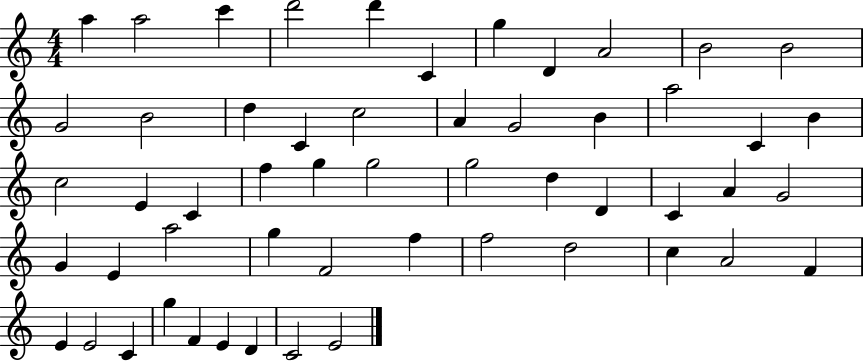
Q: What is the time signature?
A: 4/4